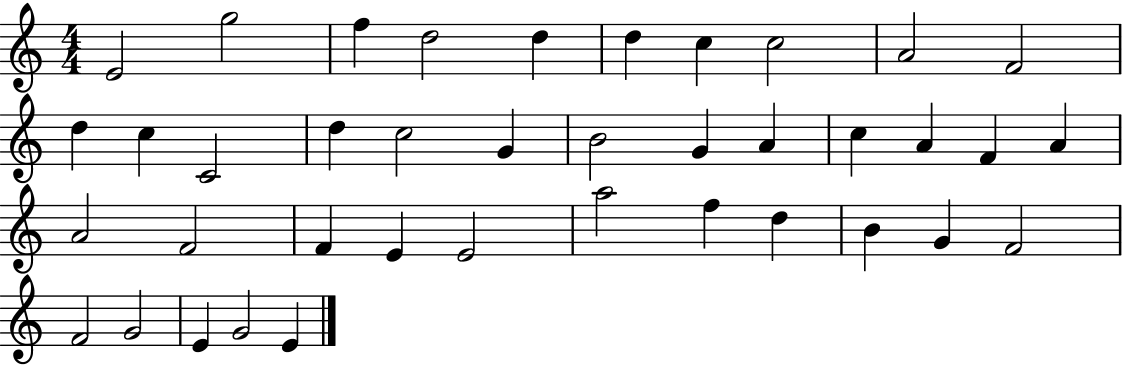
X:1
T:
M:4/4
L:1/8
K:C
E4 g4 | f2 d4 d2 | d2 c2 c4 | A4 F4 |
d2 c2 C4 | d2 c4 G2 | B4 G2 A2 | c2 A2 F2 A2 |
A4 F4 | F2 E2 E4 | a4 f2 d2 | B2 G2 F4 |
F4 G4 | E2 G4 E2 |]